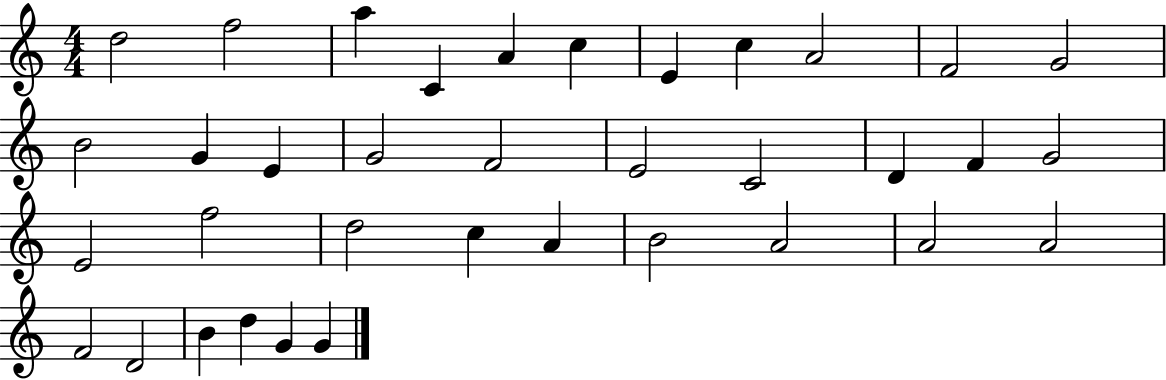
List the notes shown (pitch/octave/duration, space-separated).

D5/h F5/h A5/q C4/q A4/q C5/q E4/q C5/q A4/h F4/h G4/h B4/h G4/q E4/q G4/h F4/h E4/h C4/h D4/q F4/q G4/h E4/h F5/h D5/h C5/q A4/q B4/h A4/h A4/h A4/h F4/h D4/h B4/q D5/q G4/q G4/q